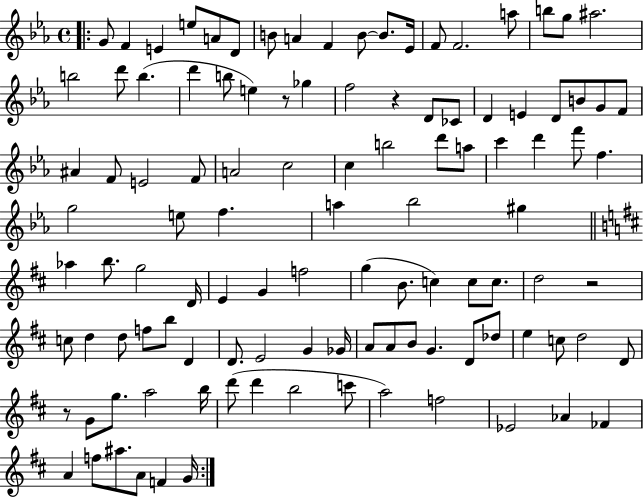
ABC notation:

X:1
T:
M:C
L:1/8
K:Eb
|: G F2 =E2 =e =A D | =B =A2 F2 =B- =B3/2 E/2 | F F6 =a | =b g ^a6 |
=b4 d' (=b3 | d'2 =b =e2) z _g2 | f4 z2 D _C | D2 =E2 D =B G F |
^A2 F =E4 F | =A4 c4 | c2 =b4 d' =a | c'2 d'2 f' f3 |
g4 =e f3 | =a2 b4 ^g2 ||
K:D
_a2 b3/2 g4 D/2 | E2 G2 =f4 | (g2 B3/2 =c2) =c =c3/2 | d4 z4 |
=c d2 d =f b D2 | D3/2 E4 G2 _G/2 | A A B G3 D _d | e2 =c d4 D |
z G g3/2 a4 b/2 | (d' d'2 b4 =c' | a4) =f4 | _E4 _A2 _F2 |
A2 =f ^a3/2 =A =F2 G/2 :|